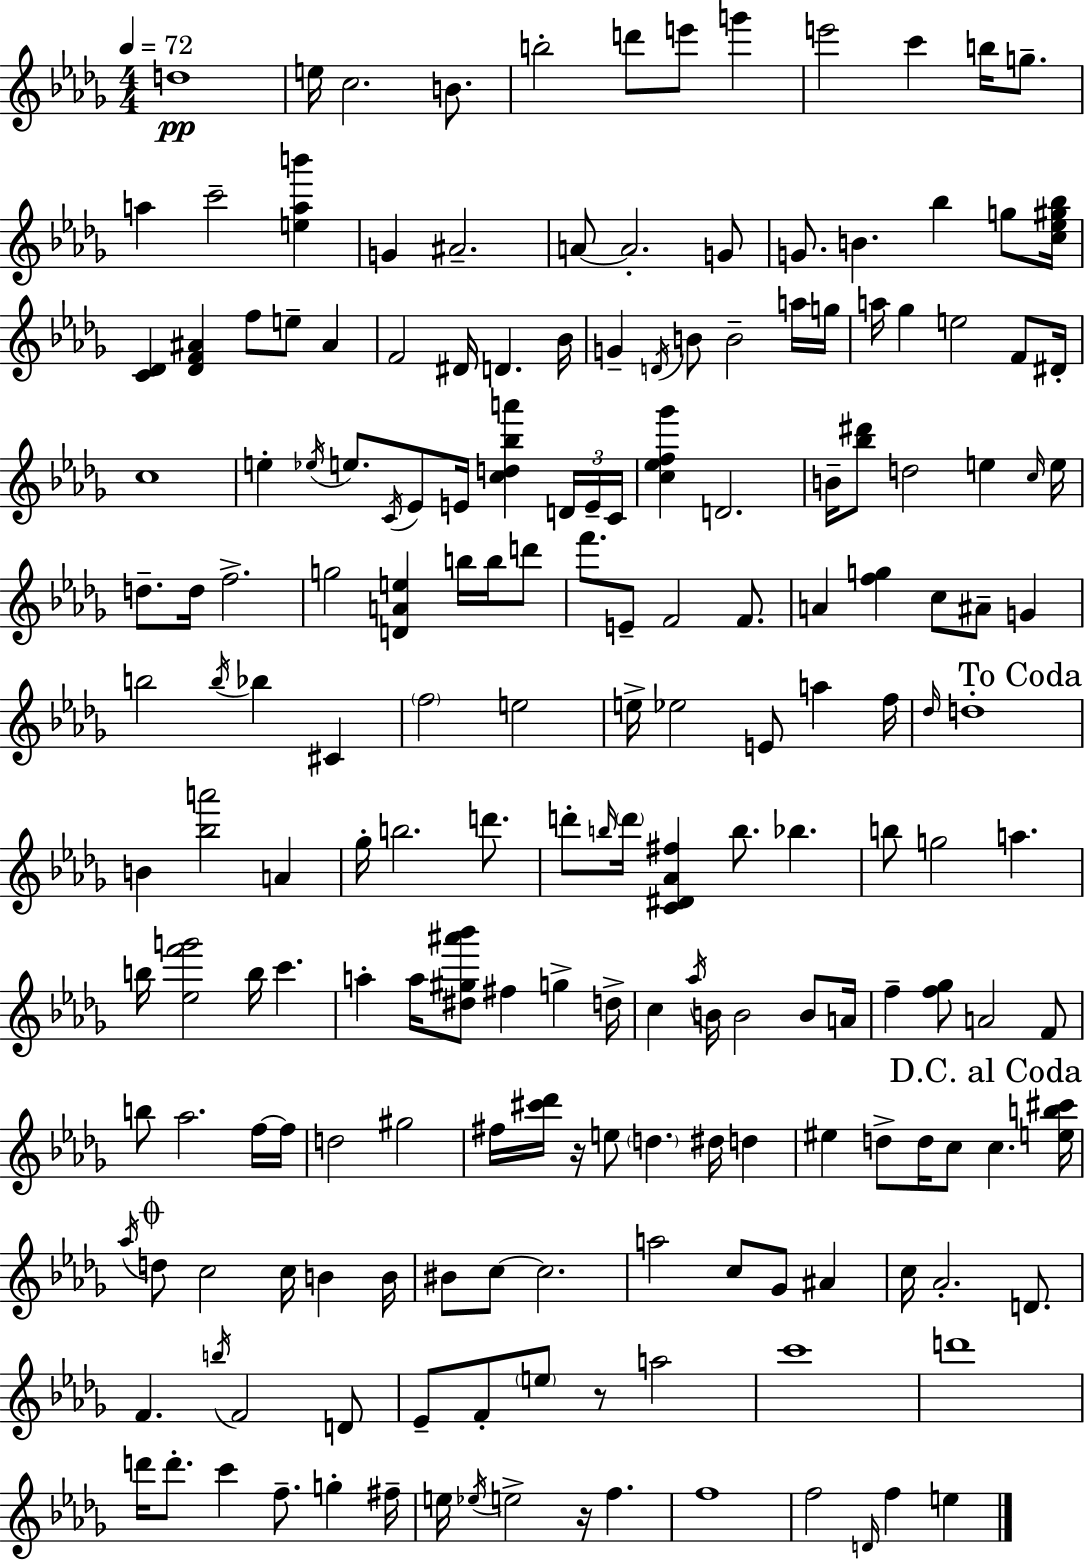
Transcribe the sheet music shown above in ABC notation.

X:1
T:
M:4/4
L:1/8
Q:1/4=72
K:Bbm
!pp!=d8 | =e/2 c6 =B3/2 | .=b4 =d' =e' =g'2 | =e'4 c'2 =b/2 !tenuto!=g3/2 |
=a2 !tenuto!c'4 [=e=a=b']2 | =G2 !tenuto!^A6 | =A- .=A6 =G | =G3/2 =B3 _b2 =g [ce^g_b]/2 |
[CD]2 [DF^A]2 f !tenuto!=e ^A2 | F4 ^D/2 =D3 B/2 | !tenuto!=G2 {/=D/2} =B !tenuto!=B4 =a/2 =g/2 | =a/2 g2 =e4 F .^D/2 |
c8 | .=e2 {/_e/2} =e3/2 {/C/2} _E =E/2 [c=db=a']2 (3=D/2 !tenuto!=E/2 C/2 | [cefg']2 =D6 | !tenuto!=B/2 [_b^d'] =d4 =e2 {c/2} =e/2 |
!tenuto!=d3/2 =d/2 !accent!f6 | =g4 [=D=A=e]2 =b/2 =b/2 =d' | f'3/2 !tenuto!=E F4 F3/2 | =A2 [f=g]2 c !tenuto!^A =G2 |
=b4 {/=b/2} _b2 ^C2 | f4 =e4 | !accent!=e/2 _e4 =E =a2 f/2 | {d/2} .=d8 "^To Coda"|
=B2 [_b=a']4 =A2 | .g/2 =b6 =d'3/2 | .=d' {=b/2} =d'/2 [C^DA^f]2 =b3/2 _b3 | =b =g4 =a3 |
=b/2 [ef'=g']4 =b/2 c'3 | .=a2 =a/2 [^d^g^a'b'] ^f2 !accent!=g2 !accent!=d/2 | c2 {/a/2} =B/2 =B4 =B =A/2 | !tenuto!f2 [fg] =A4 F |
=b a6 f/2- f/2 | =d4 ^g4 | ^f/2 [^c'd']/2 z/2 =e =d3 ^d/2 =d2 | ^e2 !accent!=d =d/2 c c3 [=e=b^c']/2 "^D.C. al Coda"|
{/a/2} !coda!=d c4 c/2 =B2 =B/2 | ^B c- c6 | =a4 c G ^A2 | c/2 .A6 =D3/2 |
F3 {/=b/2} F4 =D | !tenuto!E .F =e z =a4 | c'8 | =d'8 |
=d'/2 .=d'3/2 c'2 !tenuto!f3/2 .=g2 !tenuto!^f/2 | =e/2 {/_e/2} !accent!=e4 z/2 f3 | f8 | f4 {=D/2} f2 =e2 |]